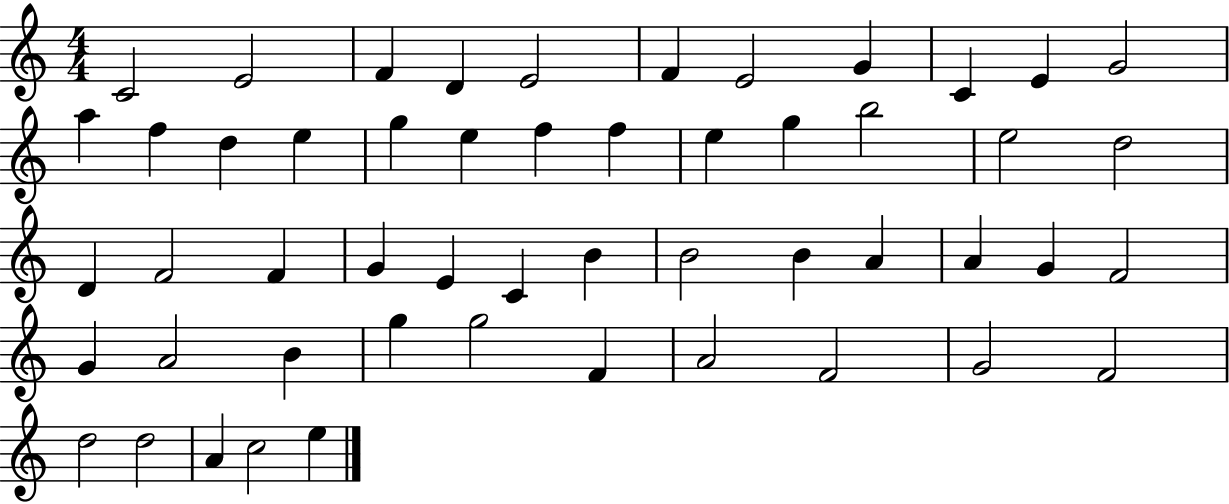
{
  \clef treble
  \numericTimeSignature
  \time 4/4
  \key c \major
  c'2 e'2 | f'4 d'4 e'2 | f'4 e'2 g'4 | c'4 e'4 g'2 | \break a''4 f''4 d''4 e''4 | g''4 e''4 f''4 f''4 | e''4 g''4 b''2 | e''2 d''2 | \break d'4 f'2 f'4 | g'4 e'4 c'4 b'4 | b'2 b'4 a'4 | a'4 g'4 f'2 | \break g'4 a'2 b'4 | g''4 g''2 f'4 | a'2 f'2 | g'2 f'2 | \break d''2 d''2 | a'4 c''2 e''4 | \bar "|."
}